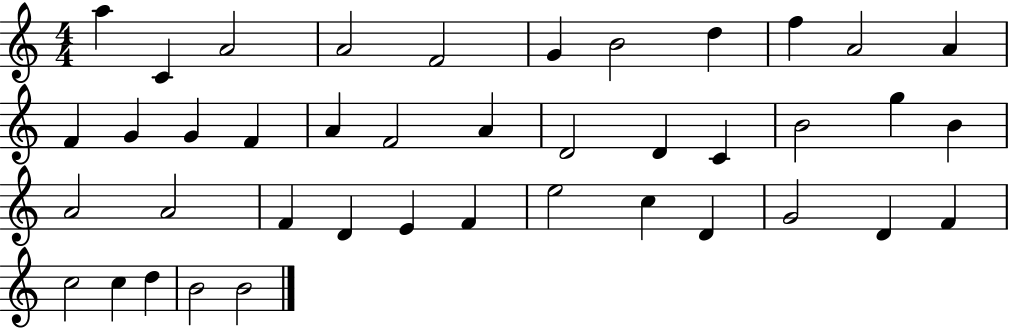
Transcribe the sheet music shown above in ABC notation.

X:1
T:
M:4/4
L:1/8
K:C
a2 C2 A4 | A4 F4 | G2 B4 d2 | f2 A4 A2 |
F2 G2 G2 F2 | A2 F4 A2 | D4 D2 C2 | B4 g2 B2 |
A4 A4 | F2 D2 E2 F2 | e4 c2 D2 | G4 D2 F2 |
c4 c2 d2 | B4 B4 |]